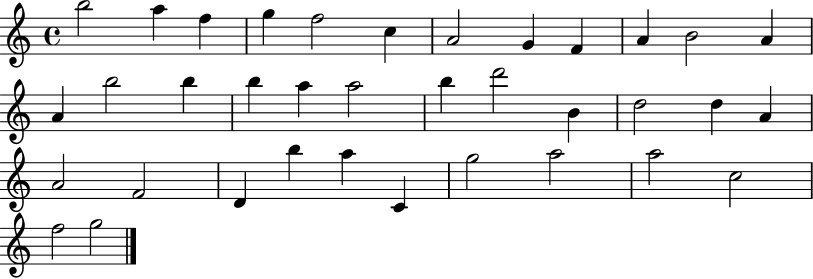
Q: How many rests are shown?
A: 0